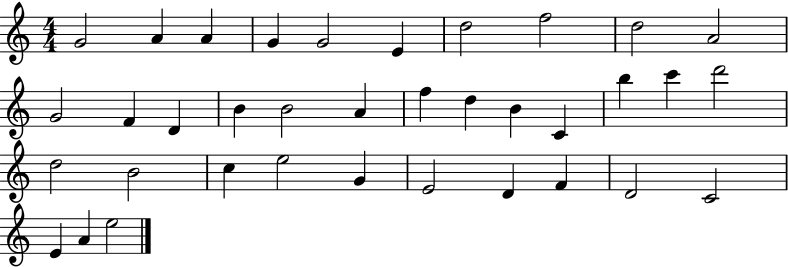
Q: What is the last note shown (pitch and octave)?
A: E5